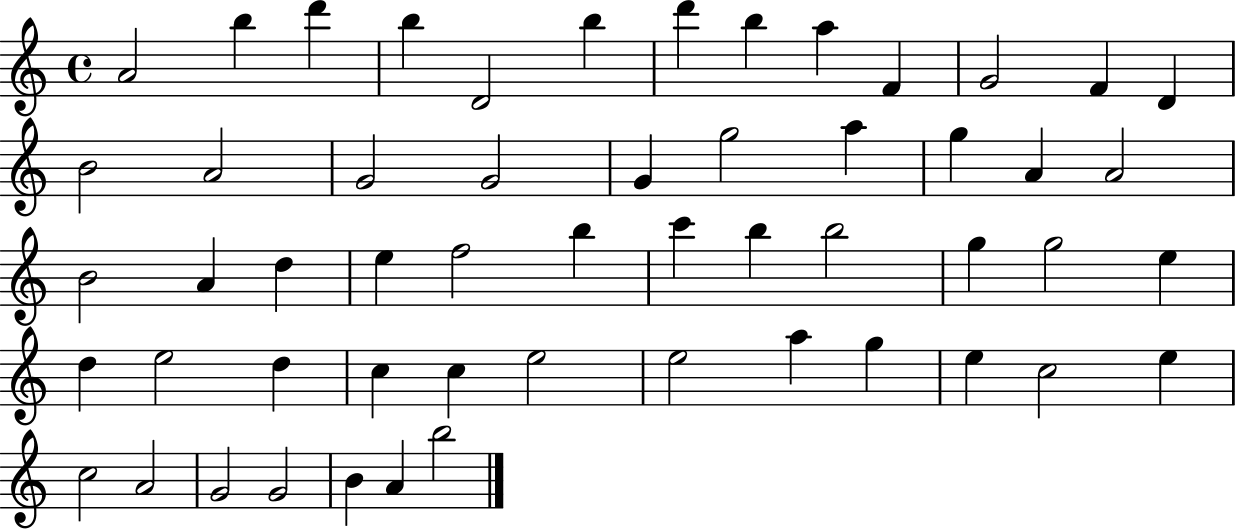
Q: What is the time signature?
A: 4/4